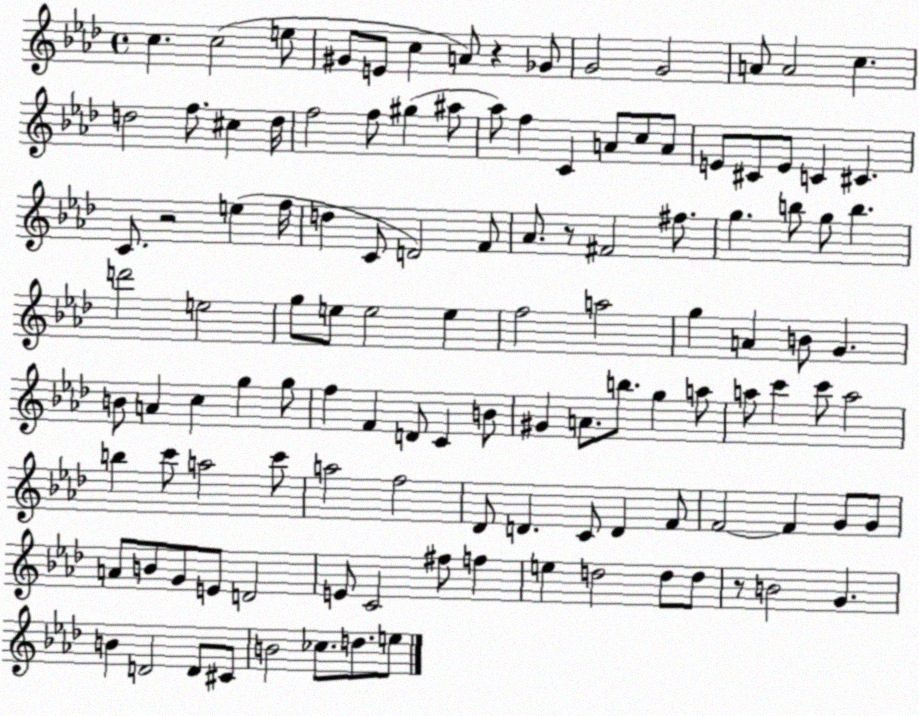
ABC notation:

X:1
T:
M:C
L:1/8
K:Ab
c3 (c4 =e | ^G =E c2 =A) z2 _G | G4 G4 | =A =A4 c3 |
=d4 f3/2 ^c2 =d/2 | f4 f (^g2 ^a | a) f2 C2 =A c =A | =E ^C =E =C2 ^C3 |
C3/2 z4 (=e2 f/2 | =d2 C =D4) F | A3/2 z ^F4 ^f3/2 | g3 =b g =b3 |
=d'4 =e4 | g =e =e4 =e2 | f4 =a4 | g2 =A2 =B G3 |
=B =A2 c2 g2 g | f2 F2 =D C2 =B | ^G2 =A3/2 =b3/2 =g2 =a | =a c'2 c' =a4 |
=b2 c' =a4 c' | =a4 f4 | D =D3 C =D2 F | F4- F2 G G |
=A =B G =E =D4 | =E C4 ^f =f2 | =e2 =d4 =d =d | z =B4 G3 |
=B2 =D4 =D ^C | =B4 _c3/2 =d3/2 =e |]